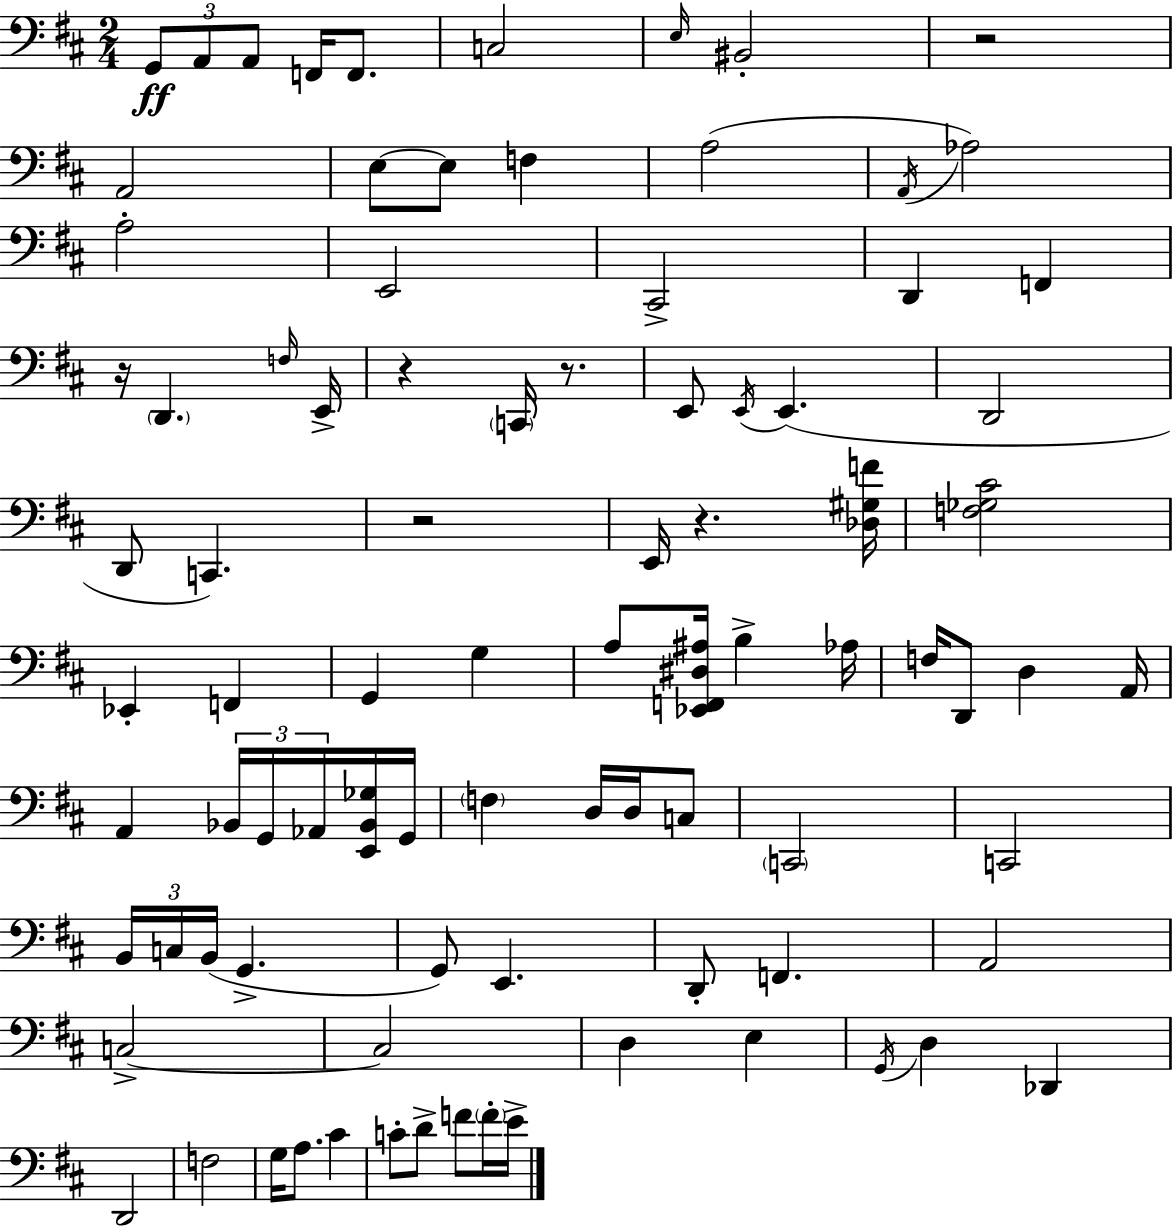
3(G2/e A2/e A2/e) F2/s F2/e. C3/h {E3/s} B#2/h R/h A2/h E3/e E3/e F3/q A3/h {A2/s} Ab3/h A3/h E2/h C#2/h D2/q F2/q R/s D2/q. {F3/s} E2/s R/q C2/s R/e. E2/e {E2/s} E2/q. D2/h D2/e C2/q. R/h E2/s R/q. [Db3,G#3,F4]/s [F3,Gb3,C#4]/h Eb2/q F2/q G2/q G3/q A3/e [Eb2,F2,D#3,A#3]/s B3/q Ab3/s F3/s D2/e D3/q A2/s A2/q 3(Bb2/s G2/s Ab2/s) [E2,Bb2,Gb3]/s G2/s F3/q D3/s D3/s C3/e C2/h C2/h 3(B2/s C3/s B2/s) G2/q. G2/e E2/q. D2/e F2/q. A2/h C3/h C3/h D3/q E3/q {G2/s} D3/q Db2/q D2/h F3/h G3/s A3/e. C#4/q C4/e D4/e F4/e F4/s E4/s